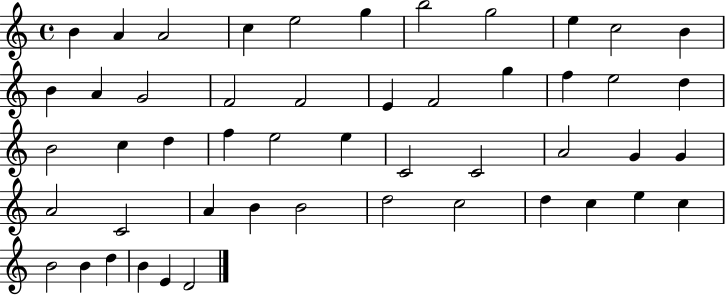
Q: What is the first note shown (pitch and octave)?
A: B4